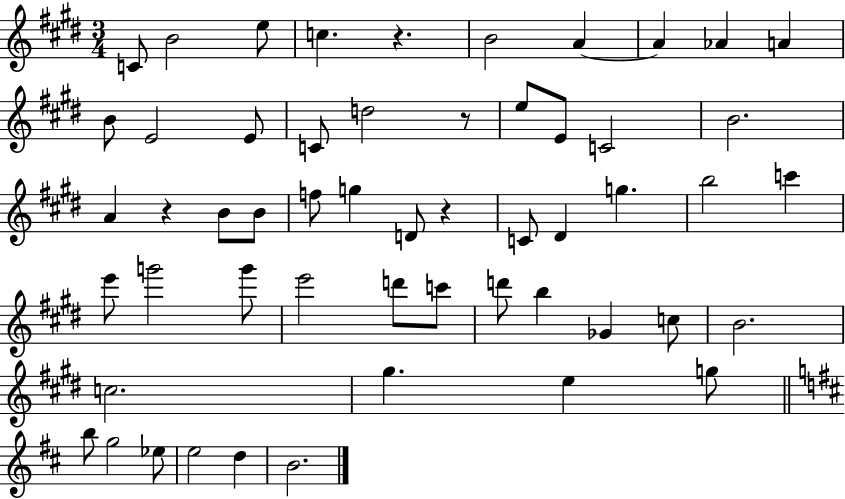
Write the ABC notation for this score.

X:1
T:
M:3/4
L:1/8
K:E
=C B4 e | =c3 z3 | B4 A2- | A2 _A2 =A2 |
B E4 E | =C =d4 z | e E =C4 | B6 |
A2 z2 B B | =f =g2 =D z2 | =C D2 =g3 | b4 =c'2 |
e' =g'4 =g' | e'4 =d' =c' | =d' b2 _G2 =c | B6 |
=c6 | g3 e2 =g ||
K:D
b g4 _e | e4 d2 | B6 |]